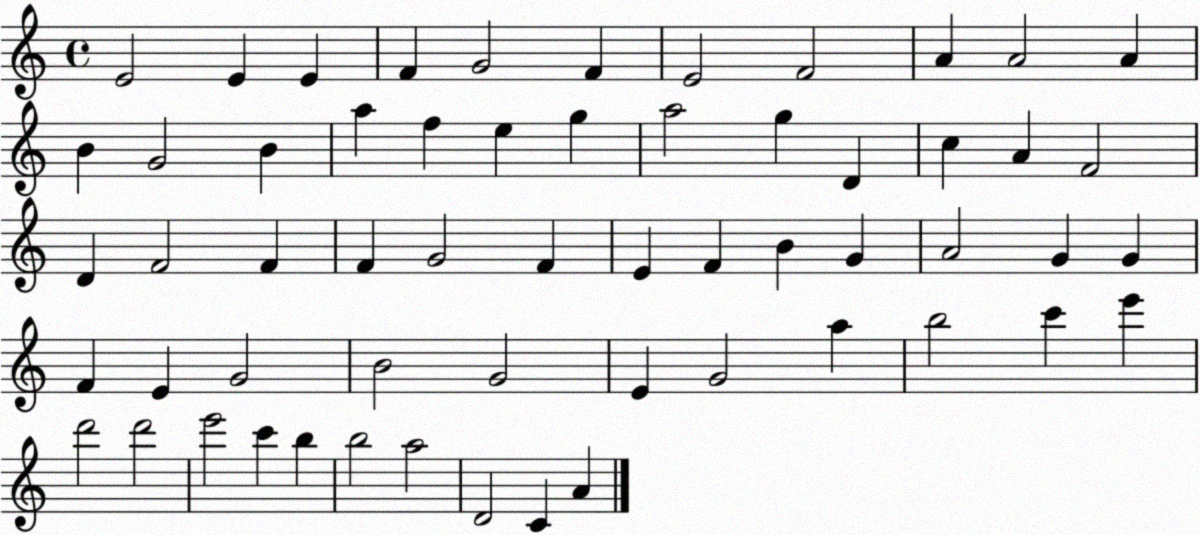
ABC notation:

X:1
T:
M:C
L:1/8
K:C
E4 E2 E2 | F2 G4 F2 | E4 F4 | A2 A4 A2 |
B2 G4 B2 | a2 f2 e2 g2 | a4 g2 D2 | c2 A2 F4 |
D2 F4 F2 | F2 G4 F2 | E2 F2 B2 G2 | A4 G2 G2 |
F2 E2 G4 | B4 G4 | E2 G4 a2 | b4 c'2 e'2 |
d'4 d'4 | e'4 c'2 b2 | b4 a4 | D4 C2 A2 |]